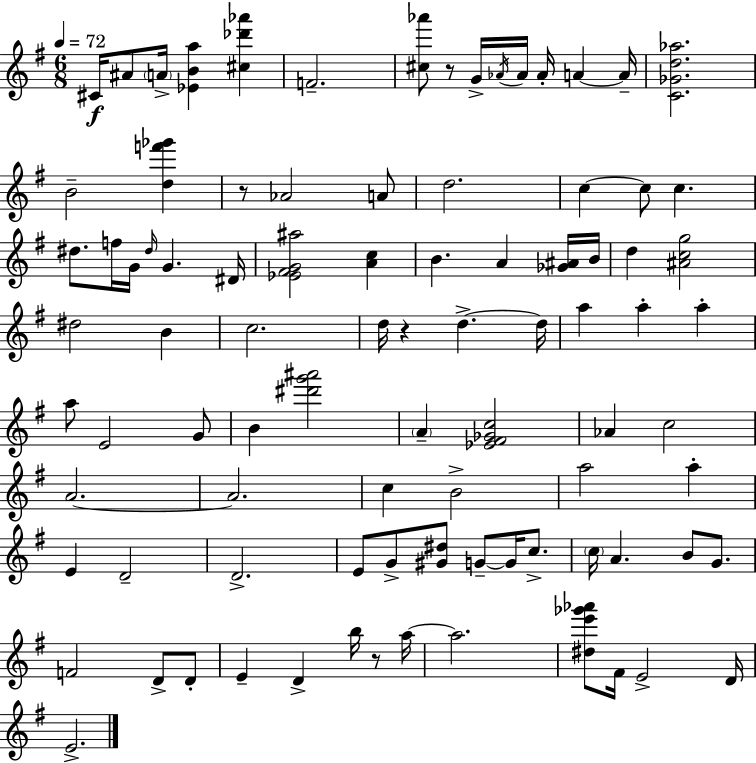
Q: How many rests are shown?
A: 4